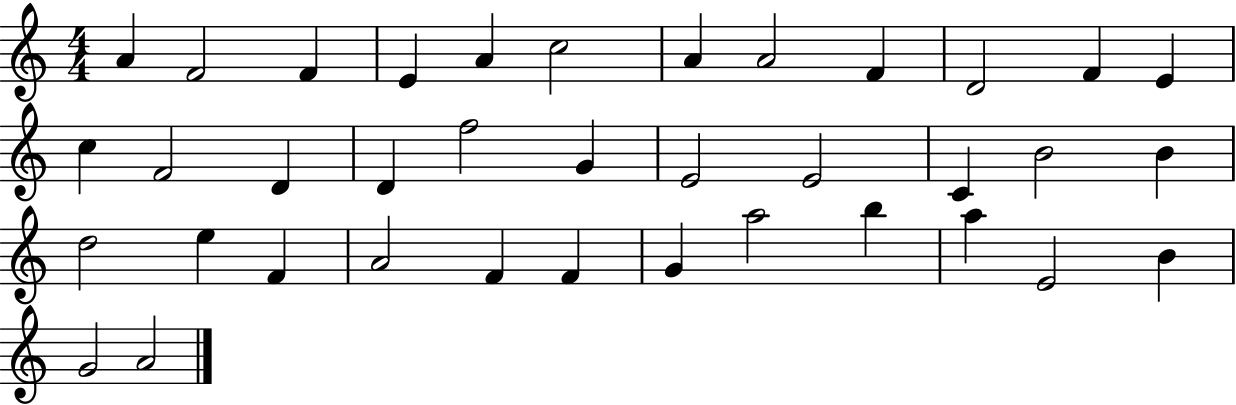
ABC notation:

X:1
T:
M:4/4
L:1/8
K:C
A2 F4 F2 | E2 A2 c4 | A2 A4 F2 | D4 F2 E2 |
c2 F4 D2 | D2 f4 G2 | E4 E4 | C2 B4 B2 |
d4 e2 F2 | A4 F2 F2 | G2 a4 b2 | a2 E4 B2 |
G4 A4 |]